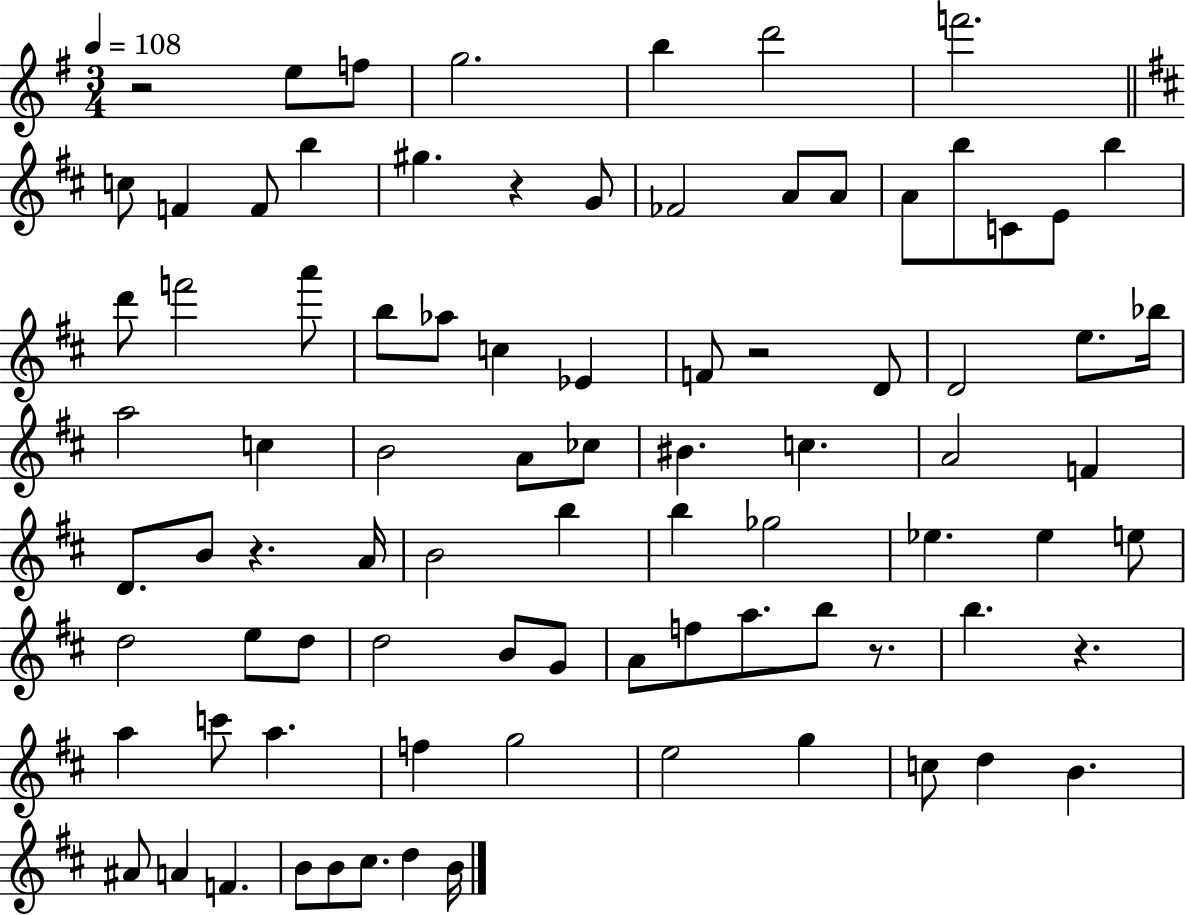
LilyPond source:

{
  \clef treble
  \numericTimeSignature
  \time 3/4
  \key g \major
  \tempo 4 = 108
  r2 e''8 f''8 | g''2. | b''4 d'''2 | f'''2. | \break \bar "||" \break \key b \minor c''8 f'4 f'8 b''4 | gis''4. r4 g'8 | fes'2 a'8 a'8 | a'8 b''8 c'8 e'8 b''4 | \break d'''8 f'''2 a'''8 | b''8 aes''8 c''4 ees'4 | f'8 r2 d'8 | d'2 e''8. bes''16 | \break a''2 c''4 | b'2 a'8 ces''8 | bis'4. c''4. | a'2 f'4 | \break d'8. b'8 r4. a'16 | b'2 b''4 | b''4 ges''2 | ees''4. ees''4 e''8 | \break d''2 e''8 d''8 | d''2 b'8 g'8 | a'8 f''8 a''8. b''8 r8. | b''4. r4. | \break a''4 c'''8 a''4. | f''4 g''2 | e''2 g''4 | c''8 d''4 b'4. | \break ais'8 a'4 f'4. | b'8 b'8 cis''8. d''4 b'16 | \bar "|."
}